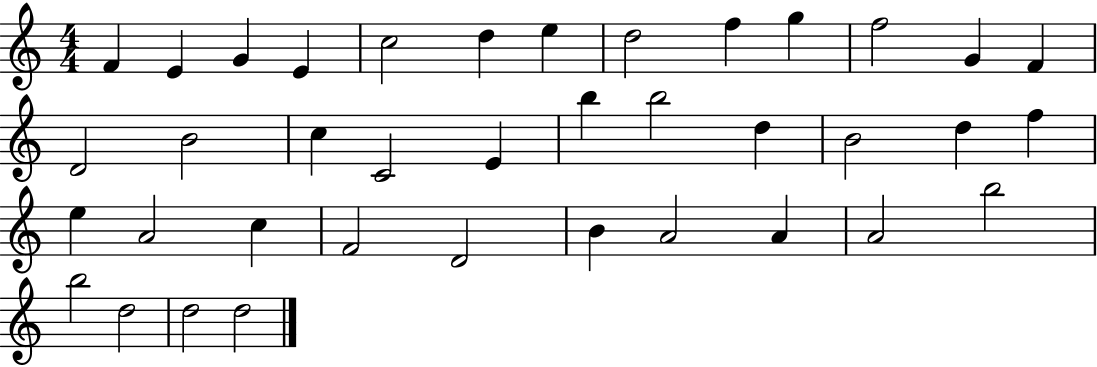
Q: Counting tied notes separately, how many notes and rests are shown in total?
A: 38